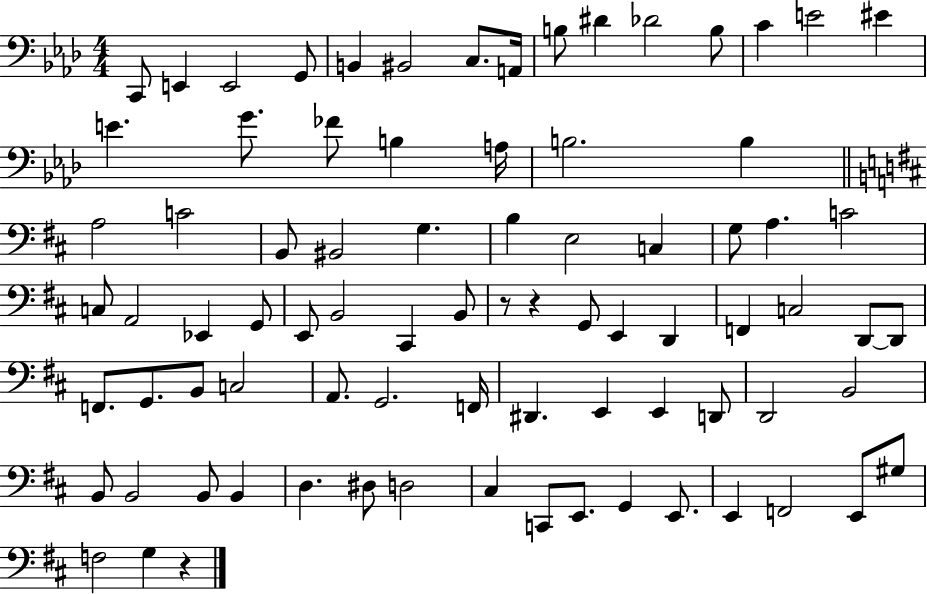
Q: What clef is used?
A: bass